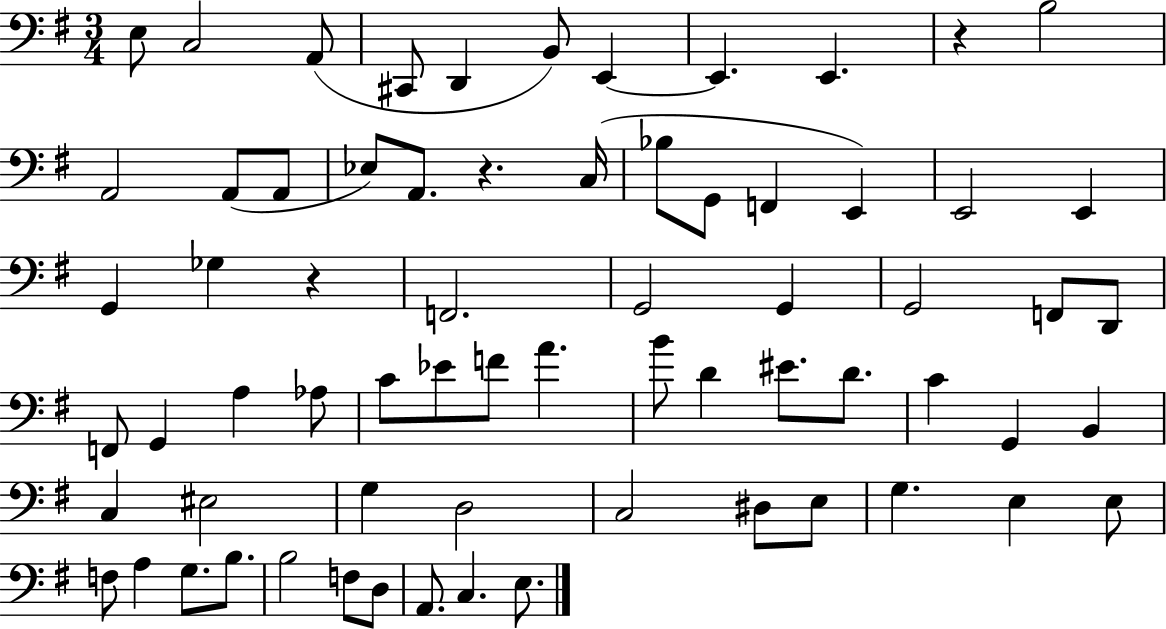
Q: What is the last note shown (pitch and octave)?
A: E3